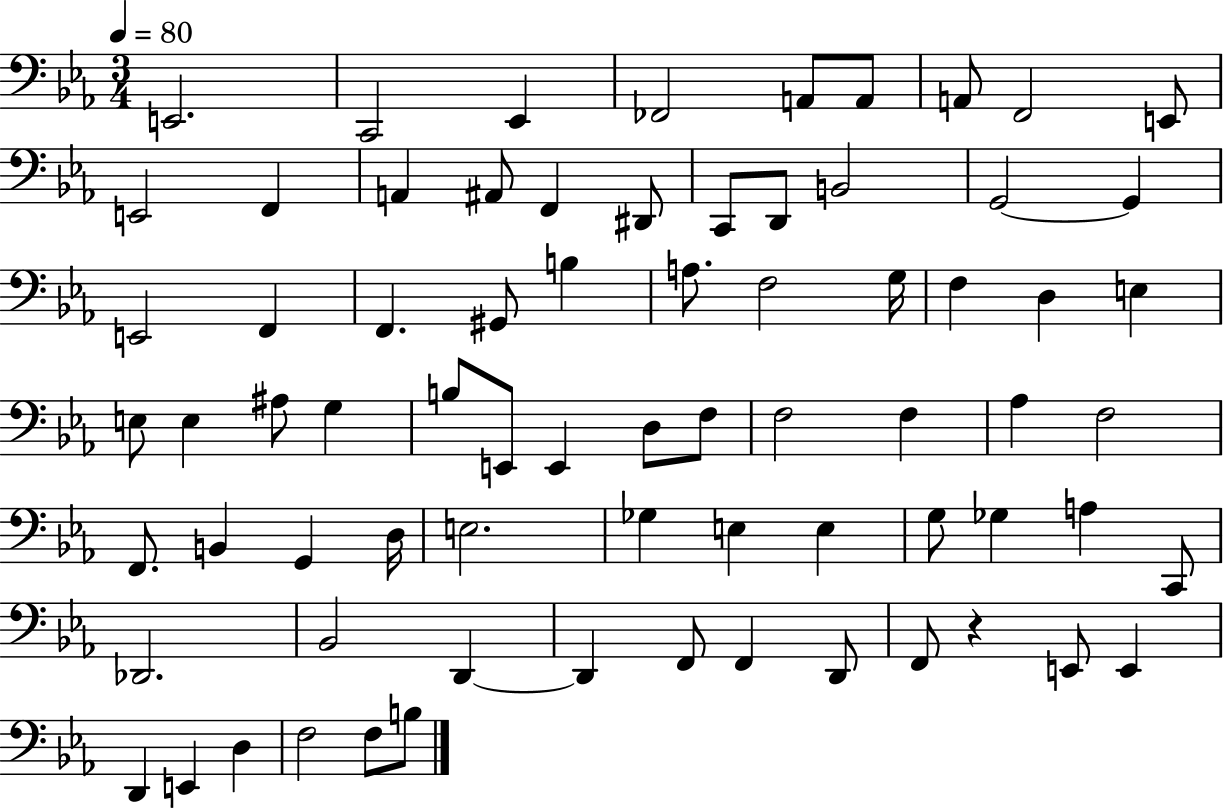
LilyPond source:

{
  \clef bass
  \numericTimeSignature
  \time 3/4
  \key ees \major
  \tempo 4 = 80
  e,2. | c,2 ees,4 | fes,2 a,8 a,8 | a,8 f,2 e,8 | \break e,2 f,4 | a,4 ais,8 f,4 dis,8 | c,8 d,8 b,2 | g,2~ g,4 | \break e,2 f,4 | f,4. gis,8 b4 | a8. f2 g16 | f4 d4 e4 | \break e8 e4 ais8 g4 | b8 e,8 e,4 d8 f8 | f2 f4 | aes4 f2 | \break f,8. b,4 g,4 d16 | e2. | ges4 e4 e4 | g8 ges4 a4 c,8 | \break des,2. | bes,2 d,4~ | d,4 f,8 f,4 d,8 | f,8 r4 e,8 e,4 | \break d,4 e,4 d4 | f2 f8 b8 | \bar "|."
}